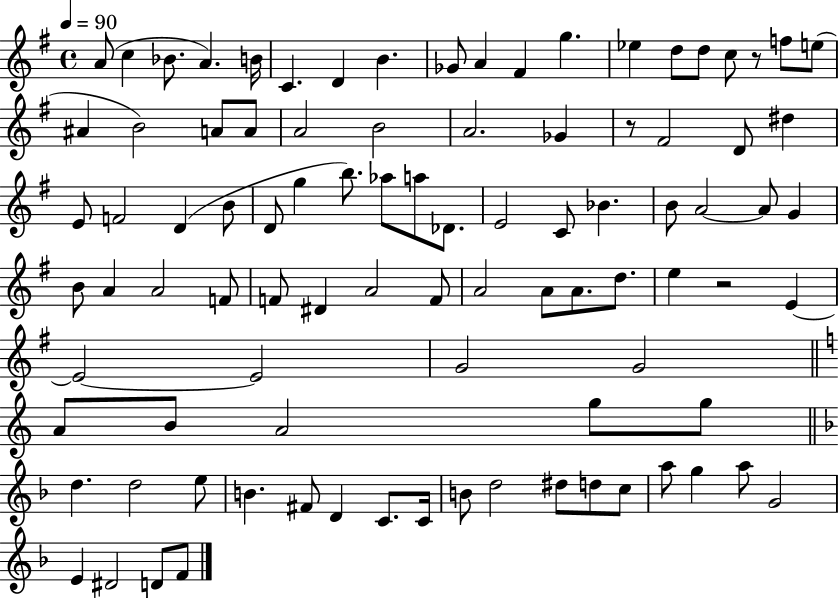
A4/e C5/q Bb4/e. A4/q. B4/s C4/q. D4/q B4/q. Gb4/e A4/q F#4/q G5/q. Eb5/q D5/e D5/e C5/e R/e F5/e E5/e A#4/q B4/h A4/e A4/e A4/h B4/h A4/h. Gb4/q R/e F#4/h D4/e D#5/q E4/e F4/h D4/q B4/e D4/e G5/q B5/e. Ab5/e A5/e Db4/e. E4/h C4/e Bb4/q. B4/e A4/h A4/e G4/q B4/e A4/q A4/h F4/e F4/e D#4/q A4/h F4/e A4/h A4/e A4/e. D5/e. E5/q R/h E4/q E4/h E4/h G4/h G4/h A4/e B4/e A4/h G5/e G5/e D5/q. D5/h E5/e B4/q. F#4/e D4/q C4/e. C4/s B4/e D5/h D#5/e D5/e C5/e A5/e G5/q A5/e G4/h E4/q D#4/h D4/e F4/e